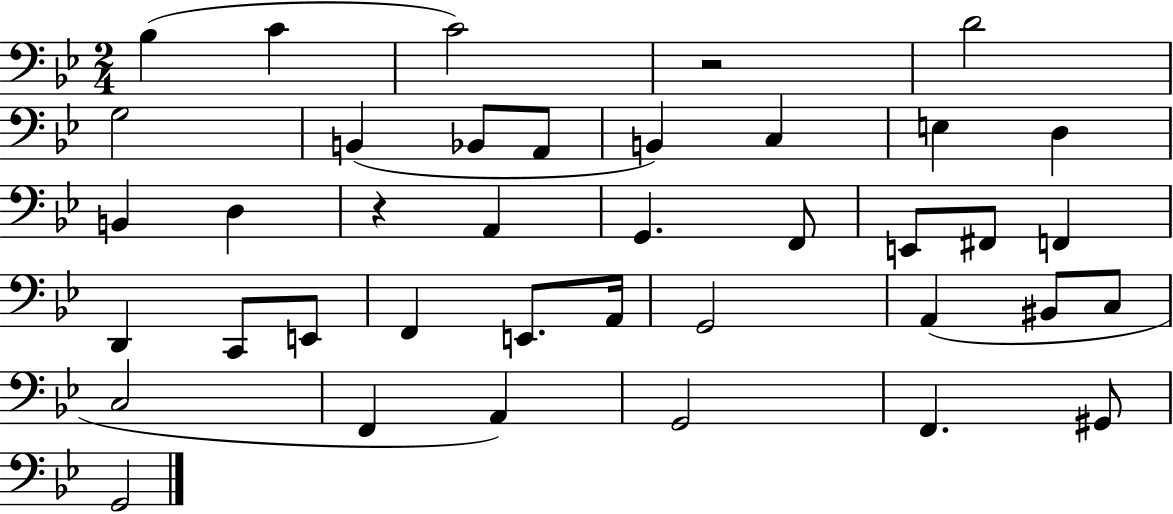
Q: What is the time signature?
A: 2/4